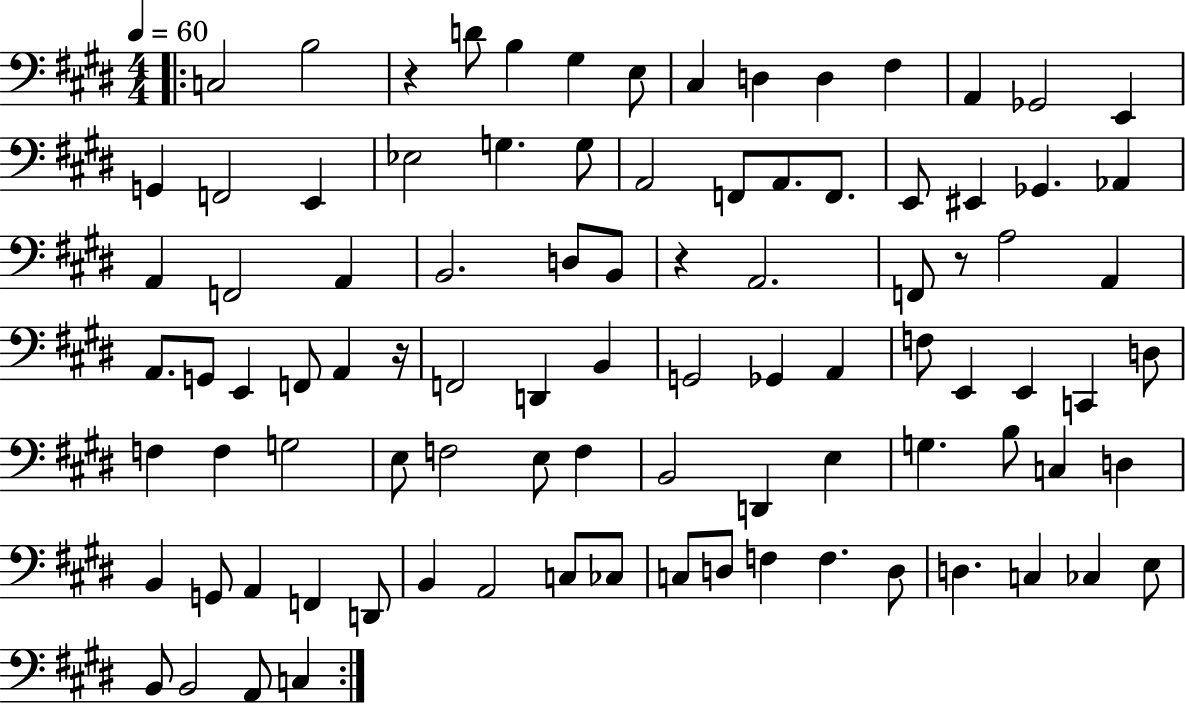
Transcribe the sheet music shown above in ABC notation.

X:1
T:
M:4/4
L:1/8
Q:1/4=60
K:E clef=bass
|: =C,4 B,4 | z2 =D B,2 G,2 E, | C,2 =D,2 =D,2 F,2 | A,,2 _G,,4 E,,2 |
=G,,2 =F,,4 E,,2 | _E,4 =G,3 =G, | A,,4 =F,, A,,3/2 =F,,3/2 | E,, ^E,,2 _G,,3 _A,,2 |
A,,2 =F,,4 A,,2 | B,,6 =D, B,, | z2 A,,6 | =F,, z A,4 A,,2 |
A,,3/2 =G,, E,,2 =F,, A,,2 z/2 | =F,,4 =D,,2 B,,2 | =G,,4 _G,,2 A,,2 | =F, E,,2 E,,2 =C,,2 =D, |
=F,2 =F,2 =G,4 | E, =F,4 E, =F,2 | B,,4 =D,,2 E,2 | =G,3 B, =C,2 =D,2 |
B,,2 =G,, A,,2 =F,,2 =D,, | B,,2 A,,4 =C, _C, | =C, =D, =F,2 =F,3 =D, | =D,3 =C,2 _C,2 E, |
B,, B,,4 A,, =C,2 :|